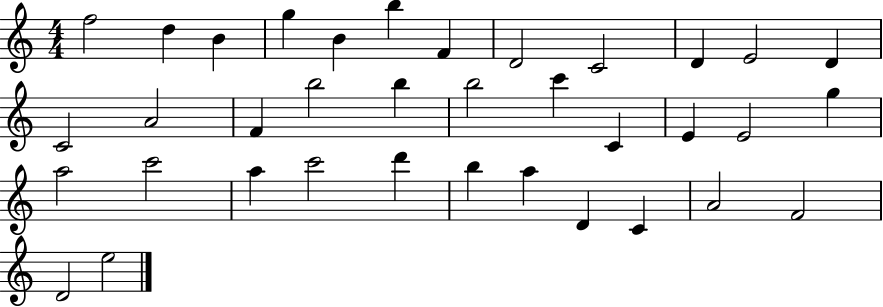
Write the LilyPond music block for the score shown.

{
  \clef treble
  \numericTimeSignature
  \time 4/4
  \key c \major
  f''2 d''4 b'4 | g''4 b'4 b''4 f'4 | d'2 c'2 | d'4 e'2 d'4 | \break c'2 a'2 | f'4 b''2 b''4 | b''2 c'''4 c'4 | e'4 e'2 g''4 | \break a''2 c'''2 | a''4 c'''2 d'''4 | b''4 a''4 d'4 c'4 | a'2 f'2 | \break d'2 e''2 | \bar "|."
}